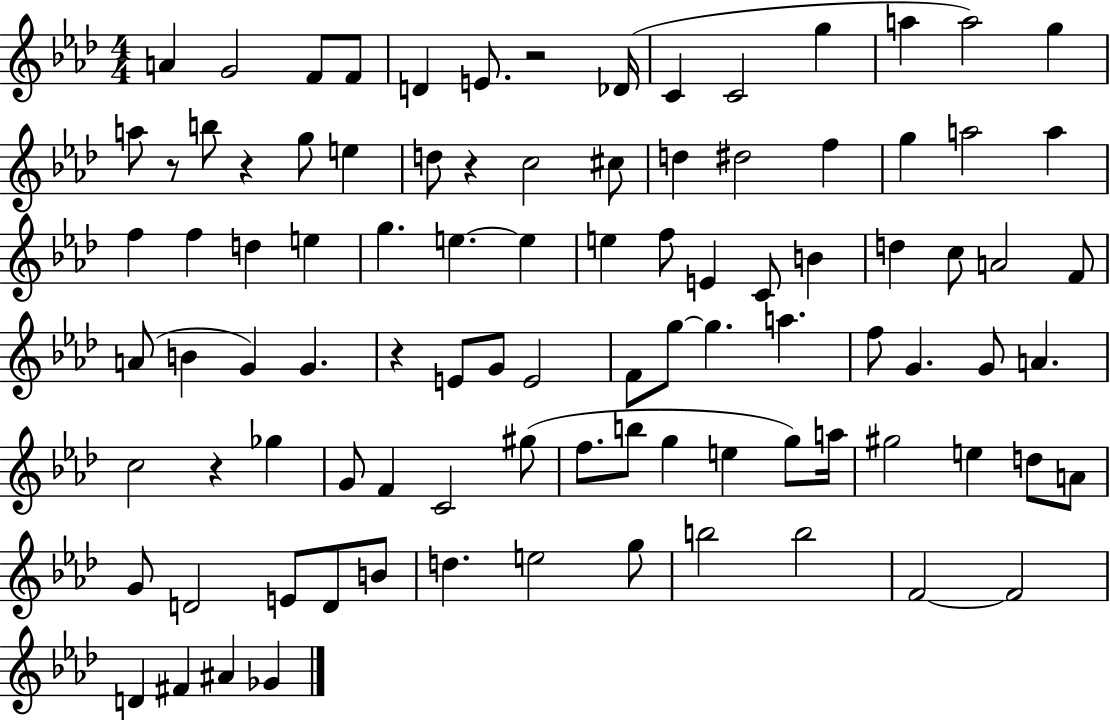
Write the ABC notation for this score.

X:1
T:
M:4/4
L:1/8
K:Ab
=A2 G4 F F | =D2 =E3/2 z4 (_D/2 | C2 C4 g2 | =a2 =a4) g2 |
=a z =b z2 g =e2 | =d z2 c4 ^c | =d2 ^d4 f2 | g2 =a4 =a2 |
f2 f2 =d2 =e2 | g3 =e3- =e2 | =e2 f =E2 C =B2 | =d2 c =A4 F |
(=A =B2 G2) G3 | z2 =E G =E4 | F g- g3 =a3 | f G3 G =A3 |
c4 z2 _g2 | G F2 C4 (^g | f3/2 =b g2 =e2 g) =a/2 | ^g4 =e2 =d =A |
G =D4 =E =D =B | =d3 =e4 g | =b4 =b4 | F4- F4 |
=D2 ^F2 ^A2 _G2 |]